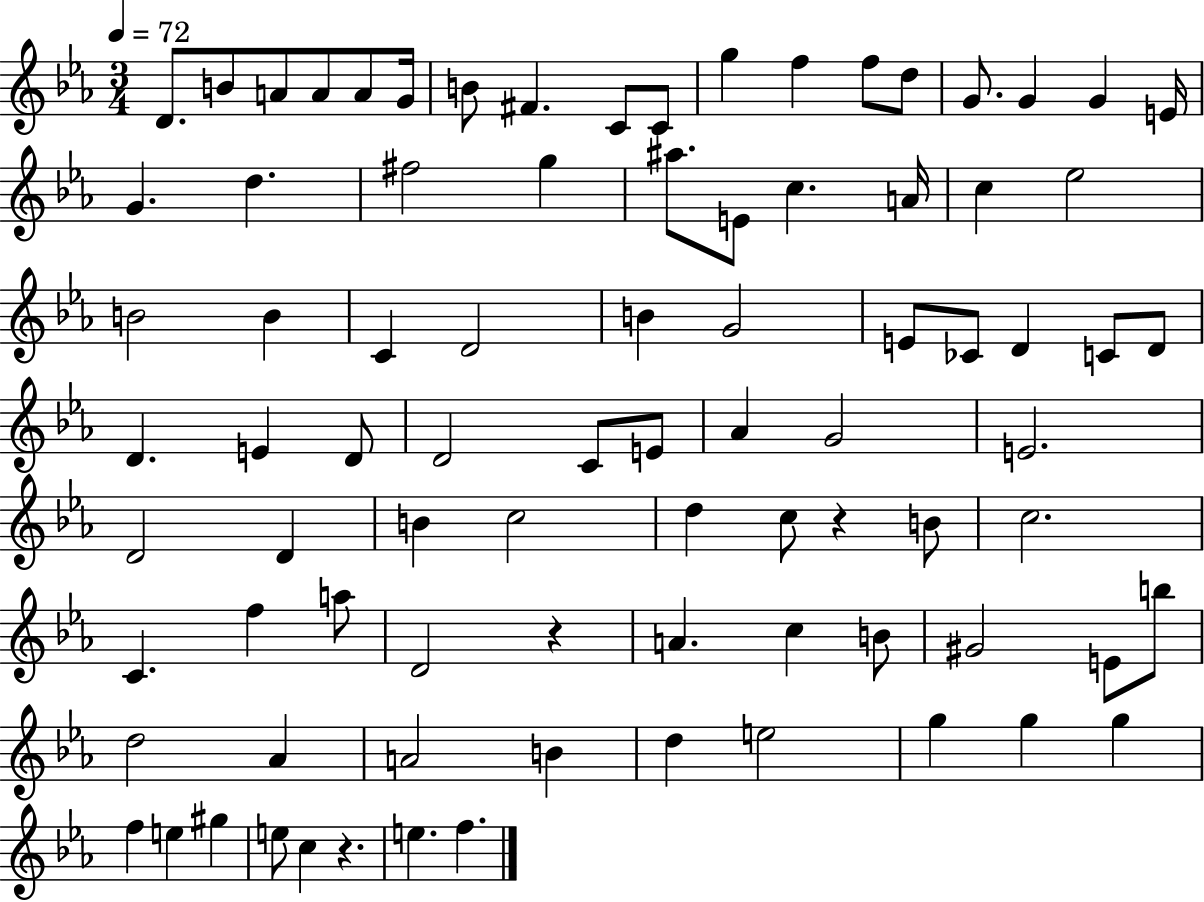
X:1
T:
M:3/4
L:1/8
Q:1/4=72
K:Eb
D3/2 =B =A =A =A G/2 | =B ^F3 C C | g2 f2 f d | G3/2 G2 G2 =E/2 |
G3 d3 | ^f4 g2 | ^a3/2 =E c3 =A/2 | c2 e4 |
=B4 =B2 | C2 D4 | =B2 G4 | =E _C D2 =C D |
D3 =E2 D | D4 C =E | A2 G4 | =E6 |
D4 D2 | =B2 c4 | d2 c z2 =B | c6 |
C3 f2 =a | D4 z2 | =A3 c2 =B | ^G4 =E =b |
d4 A2 | =A4 =B2 | d2 =e4 | g2 g2 g2 |
f2 =e2 ^g2 | =e c2 z3 | =e3 f3 |]